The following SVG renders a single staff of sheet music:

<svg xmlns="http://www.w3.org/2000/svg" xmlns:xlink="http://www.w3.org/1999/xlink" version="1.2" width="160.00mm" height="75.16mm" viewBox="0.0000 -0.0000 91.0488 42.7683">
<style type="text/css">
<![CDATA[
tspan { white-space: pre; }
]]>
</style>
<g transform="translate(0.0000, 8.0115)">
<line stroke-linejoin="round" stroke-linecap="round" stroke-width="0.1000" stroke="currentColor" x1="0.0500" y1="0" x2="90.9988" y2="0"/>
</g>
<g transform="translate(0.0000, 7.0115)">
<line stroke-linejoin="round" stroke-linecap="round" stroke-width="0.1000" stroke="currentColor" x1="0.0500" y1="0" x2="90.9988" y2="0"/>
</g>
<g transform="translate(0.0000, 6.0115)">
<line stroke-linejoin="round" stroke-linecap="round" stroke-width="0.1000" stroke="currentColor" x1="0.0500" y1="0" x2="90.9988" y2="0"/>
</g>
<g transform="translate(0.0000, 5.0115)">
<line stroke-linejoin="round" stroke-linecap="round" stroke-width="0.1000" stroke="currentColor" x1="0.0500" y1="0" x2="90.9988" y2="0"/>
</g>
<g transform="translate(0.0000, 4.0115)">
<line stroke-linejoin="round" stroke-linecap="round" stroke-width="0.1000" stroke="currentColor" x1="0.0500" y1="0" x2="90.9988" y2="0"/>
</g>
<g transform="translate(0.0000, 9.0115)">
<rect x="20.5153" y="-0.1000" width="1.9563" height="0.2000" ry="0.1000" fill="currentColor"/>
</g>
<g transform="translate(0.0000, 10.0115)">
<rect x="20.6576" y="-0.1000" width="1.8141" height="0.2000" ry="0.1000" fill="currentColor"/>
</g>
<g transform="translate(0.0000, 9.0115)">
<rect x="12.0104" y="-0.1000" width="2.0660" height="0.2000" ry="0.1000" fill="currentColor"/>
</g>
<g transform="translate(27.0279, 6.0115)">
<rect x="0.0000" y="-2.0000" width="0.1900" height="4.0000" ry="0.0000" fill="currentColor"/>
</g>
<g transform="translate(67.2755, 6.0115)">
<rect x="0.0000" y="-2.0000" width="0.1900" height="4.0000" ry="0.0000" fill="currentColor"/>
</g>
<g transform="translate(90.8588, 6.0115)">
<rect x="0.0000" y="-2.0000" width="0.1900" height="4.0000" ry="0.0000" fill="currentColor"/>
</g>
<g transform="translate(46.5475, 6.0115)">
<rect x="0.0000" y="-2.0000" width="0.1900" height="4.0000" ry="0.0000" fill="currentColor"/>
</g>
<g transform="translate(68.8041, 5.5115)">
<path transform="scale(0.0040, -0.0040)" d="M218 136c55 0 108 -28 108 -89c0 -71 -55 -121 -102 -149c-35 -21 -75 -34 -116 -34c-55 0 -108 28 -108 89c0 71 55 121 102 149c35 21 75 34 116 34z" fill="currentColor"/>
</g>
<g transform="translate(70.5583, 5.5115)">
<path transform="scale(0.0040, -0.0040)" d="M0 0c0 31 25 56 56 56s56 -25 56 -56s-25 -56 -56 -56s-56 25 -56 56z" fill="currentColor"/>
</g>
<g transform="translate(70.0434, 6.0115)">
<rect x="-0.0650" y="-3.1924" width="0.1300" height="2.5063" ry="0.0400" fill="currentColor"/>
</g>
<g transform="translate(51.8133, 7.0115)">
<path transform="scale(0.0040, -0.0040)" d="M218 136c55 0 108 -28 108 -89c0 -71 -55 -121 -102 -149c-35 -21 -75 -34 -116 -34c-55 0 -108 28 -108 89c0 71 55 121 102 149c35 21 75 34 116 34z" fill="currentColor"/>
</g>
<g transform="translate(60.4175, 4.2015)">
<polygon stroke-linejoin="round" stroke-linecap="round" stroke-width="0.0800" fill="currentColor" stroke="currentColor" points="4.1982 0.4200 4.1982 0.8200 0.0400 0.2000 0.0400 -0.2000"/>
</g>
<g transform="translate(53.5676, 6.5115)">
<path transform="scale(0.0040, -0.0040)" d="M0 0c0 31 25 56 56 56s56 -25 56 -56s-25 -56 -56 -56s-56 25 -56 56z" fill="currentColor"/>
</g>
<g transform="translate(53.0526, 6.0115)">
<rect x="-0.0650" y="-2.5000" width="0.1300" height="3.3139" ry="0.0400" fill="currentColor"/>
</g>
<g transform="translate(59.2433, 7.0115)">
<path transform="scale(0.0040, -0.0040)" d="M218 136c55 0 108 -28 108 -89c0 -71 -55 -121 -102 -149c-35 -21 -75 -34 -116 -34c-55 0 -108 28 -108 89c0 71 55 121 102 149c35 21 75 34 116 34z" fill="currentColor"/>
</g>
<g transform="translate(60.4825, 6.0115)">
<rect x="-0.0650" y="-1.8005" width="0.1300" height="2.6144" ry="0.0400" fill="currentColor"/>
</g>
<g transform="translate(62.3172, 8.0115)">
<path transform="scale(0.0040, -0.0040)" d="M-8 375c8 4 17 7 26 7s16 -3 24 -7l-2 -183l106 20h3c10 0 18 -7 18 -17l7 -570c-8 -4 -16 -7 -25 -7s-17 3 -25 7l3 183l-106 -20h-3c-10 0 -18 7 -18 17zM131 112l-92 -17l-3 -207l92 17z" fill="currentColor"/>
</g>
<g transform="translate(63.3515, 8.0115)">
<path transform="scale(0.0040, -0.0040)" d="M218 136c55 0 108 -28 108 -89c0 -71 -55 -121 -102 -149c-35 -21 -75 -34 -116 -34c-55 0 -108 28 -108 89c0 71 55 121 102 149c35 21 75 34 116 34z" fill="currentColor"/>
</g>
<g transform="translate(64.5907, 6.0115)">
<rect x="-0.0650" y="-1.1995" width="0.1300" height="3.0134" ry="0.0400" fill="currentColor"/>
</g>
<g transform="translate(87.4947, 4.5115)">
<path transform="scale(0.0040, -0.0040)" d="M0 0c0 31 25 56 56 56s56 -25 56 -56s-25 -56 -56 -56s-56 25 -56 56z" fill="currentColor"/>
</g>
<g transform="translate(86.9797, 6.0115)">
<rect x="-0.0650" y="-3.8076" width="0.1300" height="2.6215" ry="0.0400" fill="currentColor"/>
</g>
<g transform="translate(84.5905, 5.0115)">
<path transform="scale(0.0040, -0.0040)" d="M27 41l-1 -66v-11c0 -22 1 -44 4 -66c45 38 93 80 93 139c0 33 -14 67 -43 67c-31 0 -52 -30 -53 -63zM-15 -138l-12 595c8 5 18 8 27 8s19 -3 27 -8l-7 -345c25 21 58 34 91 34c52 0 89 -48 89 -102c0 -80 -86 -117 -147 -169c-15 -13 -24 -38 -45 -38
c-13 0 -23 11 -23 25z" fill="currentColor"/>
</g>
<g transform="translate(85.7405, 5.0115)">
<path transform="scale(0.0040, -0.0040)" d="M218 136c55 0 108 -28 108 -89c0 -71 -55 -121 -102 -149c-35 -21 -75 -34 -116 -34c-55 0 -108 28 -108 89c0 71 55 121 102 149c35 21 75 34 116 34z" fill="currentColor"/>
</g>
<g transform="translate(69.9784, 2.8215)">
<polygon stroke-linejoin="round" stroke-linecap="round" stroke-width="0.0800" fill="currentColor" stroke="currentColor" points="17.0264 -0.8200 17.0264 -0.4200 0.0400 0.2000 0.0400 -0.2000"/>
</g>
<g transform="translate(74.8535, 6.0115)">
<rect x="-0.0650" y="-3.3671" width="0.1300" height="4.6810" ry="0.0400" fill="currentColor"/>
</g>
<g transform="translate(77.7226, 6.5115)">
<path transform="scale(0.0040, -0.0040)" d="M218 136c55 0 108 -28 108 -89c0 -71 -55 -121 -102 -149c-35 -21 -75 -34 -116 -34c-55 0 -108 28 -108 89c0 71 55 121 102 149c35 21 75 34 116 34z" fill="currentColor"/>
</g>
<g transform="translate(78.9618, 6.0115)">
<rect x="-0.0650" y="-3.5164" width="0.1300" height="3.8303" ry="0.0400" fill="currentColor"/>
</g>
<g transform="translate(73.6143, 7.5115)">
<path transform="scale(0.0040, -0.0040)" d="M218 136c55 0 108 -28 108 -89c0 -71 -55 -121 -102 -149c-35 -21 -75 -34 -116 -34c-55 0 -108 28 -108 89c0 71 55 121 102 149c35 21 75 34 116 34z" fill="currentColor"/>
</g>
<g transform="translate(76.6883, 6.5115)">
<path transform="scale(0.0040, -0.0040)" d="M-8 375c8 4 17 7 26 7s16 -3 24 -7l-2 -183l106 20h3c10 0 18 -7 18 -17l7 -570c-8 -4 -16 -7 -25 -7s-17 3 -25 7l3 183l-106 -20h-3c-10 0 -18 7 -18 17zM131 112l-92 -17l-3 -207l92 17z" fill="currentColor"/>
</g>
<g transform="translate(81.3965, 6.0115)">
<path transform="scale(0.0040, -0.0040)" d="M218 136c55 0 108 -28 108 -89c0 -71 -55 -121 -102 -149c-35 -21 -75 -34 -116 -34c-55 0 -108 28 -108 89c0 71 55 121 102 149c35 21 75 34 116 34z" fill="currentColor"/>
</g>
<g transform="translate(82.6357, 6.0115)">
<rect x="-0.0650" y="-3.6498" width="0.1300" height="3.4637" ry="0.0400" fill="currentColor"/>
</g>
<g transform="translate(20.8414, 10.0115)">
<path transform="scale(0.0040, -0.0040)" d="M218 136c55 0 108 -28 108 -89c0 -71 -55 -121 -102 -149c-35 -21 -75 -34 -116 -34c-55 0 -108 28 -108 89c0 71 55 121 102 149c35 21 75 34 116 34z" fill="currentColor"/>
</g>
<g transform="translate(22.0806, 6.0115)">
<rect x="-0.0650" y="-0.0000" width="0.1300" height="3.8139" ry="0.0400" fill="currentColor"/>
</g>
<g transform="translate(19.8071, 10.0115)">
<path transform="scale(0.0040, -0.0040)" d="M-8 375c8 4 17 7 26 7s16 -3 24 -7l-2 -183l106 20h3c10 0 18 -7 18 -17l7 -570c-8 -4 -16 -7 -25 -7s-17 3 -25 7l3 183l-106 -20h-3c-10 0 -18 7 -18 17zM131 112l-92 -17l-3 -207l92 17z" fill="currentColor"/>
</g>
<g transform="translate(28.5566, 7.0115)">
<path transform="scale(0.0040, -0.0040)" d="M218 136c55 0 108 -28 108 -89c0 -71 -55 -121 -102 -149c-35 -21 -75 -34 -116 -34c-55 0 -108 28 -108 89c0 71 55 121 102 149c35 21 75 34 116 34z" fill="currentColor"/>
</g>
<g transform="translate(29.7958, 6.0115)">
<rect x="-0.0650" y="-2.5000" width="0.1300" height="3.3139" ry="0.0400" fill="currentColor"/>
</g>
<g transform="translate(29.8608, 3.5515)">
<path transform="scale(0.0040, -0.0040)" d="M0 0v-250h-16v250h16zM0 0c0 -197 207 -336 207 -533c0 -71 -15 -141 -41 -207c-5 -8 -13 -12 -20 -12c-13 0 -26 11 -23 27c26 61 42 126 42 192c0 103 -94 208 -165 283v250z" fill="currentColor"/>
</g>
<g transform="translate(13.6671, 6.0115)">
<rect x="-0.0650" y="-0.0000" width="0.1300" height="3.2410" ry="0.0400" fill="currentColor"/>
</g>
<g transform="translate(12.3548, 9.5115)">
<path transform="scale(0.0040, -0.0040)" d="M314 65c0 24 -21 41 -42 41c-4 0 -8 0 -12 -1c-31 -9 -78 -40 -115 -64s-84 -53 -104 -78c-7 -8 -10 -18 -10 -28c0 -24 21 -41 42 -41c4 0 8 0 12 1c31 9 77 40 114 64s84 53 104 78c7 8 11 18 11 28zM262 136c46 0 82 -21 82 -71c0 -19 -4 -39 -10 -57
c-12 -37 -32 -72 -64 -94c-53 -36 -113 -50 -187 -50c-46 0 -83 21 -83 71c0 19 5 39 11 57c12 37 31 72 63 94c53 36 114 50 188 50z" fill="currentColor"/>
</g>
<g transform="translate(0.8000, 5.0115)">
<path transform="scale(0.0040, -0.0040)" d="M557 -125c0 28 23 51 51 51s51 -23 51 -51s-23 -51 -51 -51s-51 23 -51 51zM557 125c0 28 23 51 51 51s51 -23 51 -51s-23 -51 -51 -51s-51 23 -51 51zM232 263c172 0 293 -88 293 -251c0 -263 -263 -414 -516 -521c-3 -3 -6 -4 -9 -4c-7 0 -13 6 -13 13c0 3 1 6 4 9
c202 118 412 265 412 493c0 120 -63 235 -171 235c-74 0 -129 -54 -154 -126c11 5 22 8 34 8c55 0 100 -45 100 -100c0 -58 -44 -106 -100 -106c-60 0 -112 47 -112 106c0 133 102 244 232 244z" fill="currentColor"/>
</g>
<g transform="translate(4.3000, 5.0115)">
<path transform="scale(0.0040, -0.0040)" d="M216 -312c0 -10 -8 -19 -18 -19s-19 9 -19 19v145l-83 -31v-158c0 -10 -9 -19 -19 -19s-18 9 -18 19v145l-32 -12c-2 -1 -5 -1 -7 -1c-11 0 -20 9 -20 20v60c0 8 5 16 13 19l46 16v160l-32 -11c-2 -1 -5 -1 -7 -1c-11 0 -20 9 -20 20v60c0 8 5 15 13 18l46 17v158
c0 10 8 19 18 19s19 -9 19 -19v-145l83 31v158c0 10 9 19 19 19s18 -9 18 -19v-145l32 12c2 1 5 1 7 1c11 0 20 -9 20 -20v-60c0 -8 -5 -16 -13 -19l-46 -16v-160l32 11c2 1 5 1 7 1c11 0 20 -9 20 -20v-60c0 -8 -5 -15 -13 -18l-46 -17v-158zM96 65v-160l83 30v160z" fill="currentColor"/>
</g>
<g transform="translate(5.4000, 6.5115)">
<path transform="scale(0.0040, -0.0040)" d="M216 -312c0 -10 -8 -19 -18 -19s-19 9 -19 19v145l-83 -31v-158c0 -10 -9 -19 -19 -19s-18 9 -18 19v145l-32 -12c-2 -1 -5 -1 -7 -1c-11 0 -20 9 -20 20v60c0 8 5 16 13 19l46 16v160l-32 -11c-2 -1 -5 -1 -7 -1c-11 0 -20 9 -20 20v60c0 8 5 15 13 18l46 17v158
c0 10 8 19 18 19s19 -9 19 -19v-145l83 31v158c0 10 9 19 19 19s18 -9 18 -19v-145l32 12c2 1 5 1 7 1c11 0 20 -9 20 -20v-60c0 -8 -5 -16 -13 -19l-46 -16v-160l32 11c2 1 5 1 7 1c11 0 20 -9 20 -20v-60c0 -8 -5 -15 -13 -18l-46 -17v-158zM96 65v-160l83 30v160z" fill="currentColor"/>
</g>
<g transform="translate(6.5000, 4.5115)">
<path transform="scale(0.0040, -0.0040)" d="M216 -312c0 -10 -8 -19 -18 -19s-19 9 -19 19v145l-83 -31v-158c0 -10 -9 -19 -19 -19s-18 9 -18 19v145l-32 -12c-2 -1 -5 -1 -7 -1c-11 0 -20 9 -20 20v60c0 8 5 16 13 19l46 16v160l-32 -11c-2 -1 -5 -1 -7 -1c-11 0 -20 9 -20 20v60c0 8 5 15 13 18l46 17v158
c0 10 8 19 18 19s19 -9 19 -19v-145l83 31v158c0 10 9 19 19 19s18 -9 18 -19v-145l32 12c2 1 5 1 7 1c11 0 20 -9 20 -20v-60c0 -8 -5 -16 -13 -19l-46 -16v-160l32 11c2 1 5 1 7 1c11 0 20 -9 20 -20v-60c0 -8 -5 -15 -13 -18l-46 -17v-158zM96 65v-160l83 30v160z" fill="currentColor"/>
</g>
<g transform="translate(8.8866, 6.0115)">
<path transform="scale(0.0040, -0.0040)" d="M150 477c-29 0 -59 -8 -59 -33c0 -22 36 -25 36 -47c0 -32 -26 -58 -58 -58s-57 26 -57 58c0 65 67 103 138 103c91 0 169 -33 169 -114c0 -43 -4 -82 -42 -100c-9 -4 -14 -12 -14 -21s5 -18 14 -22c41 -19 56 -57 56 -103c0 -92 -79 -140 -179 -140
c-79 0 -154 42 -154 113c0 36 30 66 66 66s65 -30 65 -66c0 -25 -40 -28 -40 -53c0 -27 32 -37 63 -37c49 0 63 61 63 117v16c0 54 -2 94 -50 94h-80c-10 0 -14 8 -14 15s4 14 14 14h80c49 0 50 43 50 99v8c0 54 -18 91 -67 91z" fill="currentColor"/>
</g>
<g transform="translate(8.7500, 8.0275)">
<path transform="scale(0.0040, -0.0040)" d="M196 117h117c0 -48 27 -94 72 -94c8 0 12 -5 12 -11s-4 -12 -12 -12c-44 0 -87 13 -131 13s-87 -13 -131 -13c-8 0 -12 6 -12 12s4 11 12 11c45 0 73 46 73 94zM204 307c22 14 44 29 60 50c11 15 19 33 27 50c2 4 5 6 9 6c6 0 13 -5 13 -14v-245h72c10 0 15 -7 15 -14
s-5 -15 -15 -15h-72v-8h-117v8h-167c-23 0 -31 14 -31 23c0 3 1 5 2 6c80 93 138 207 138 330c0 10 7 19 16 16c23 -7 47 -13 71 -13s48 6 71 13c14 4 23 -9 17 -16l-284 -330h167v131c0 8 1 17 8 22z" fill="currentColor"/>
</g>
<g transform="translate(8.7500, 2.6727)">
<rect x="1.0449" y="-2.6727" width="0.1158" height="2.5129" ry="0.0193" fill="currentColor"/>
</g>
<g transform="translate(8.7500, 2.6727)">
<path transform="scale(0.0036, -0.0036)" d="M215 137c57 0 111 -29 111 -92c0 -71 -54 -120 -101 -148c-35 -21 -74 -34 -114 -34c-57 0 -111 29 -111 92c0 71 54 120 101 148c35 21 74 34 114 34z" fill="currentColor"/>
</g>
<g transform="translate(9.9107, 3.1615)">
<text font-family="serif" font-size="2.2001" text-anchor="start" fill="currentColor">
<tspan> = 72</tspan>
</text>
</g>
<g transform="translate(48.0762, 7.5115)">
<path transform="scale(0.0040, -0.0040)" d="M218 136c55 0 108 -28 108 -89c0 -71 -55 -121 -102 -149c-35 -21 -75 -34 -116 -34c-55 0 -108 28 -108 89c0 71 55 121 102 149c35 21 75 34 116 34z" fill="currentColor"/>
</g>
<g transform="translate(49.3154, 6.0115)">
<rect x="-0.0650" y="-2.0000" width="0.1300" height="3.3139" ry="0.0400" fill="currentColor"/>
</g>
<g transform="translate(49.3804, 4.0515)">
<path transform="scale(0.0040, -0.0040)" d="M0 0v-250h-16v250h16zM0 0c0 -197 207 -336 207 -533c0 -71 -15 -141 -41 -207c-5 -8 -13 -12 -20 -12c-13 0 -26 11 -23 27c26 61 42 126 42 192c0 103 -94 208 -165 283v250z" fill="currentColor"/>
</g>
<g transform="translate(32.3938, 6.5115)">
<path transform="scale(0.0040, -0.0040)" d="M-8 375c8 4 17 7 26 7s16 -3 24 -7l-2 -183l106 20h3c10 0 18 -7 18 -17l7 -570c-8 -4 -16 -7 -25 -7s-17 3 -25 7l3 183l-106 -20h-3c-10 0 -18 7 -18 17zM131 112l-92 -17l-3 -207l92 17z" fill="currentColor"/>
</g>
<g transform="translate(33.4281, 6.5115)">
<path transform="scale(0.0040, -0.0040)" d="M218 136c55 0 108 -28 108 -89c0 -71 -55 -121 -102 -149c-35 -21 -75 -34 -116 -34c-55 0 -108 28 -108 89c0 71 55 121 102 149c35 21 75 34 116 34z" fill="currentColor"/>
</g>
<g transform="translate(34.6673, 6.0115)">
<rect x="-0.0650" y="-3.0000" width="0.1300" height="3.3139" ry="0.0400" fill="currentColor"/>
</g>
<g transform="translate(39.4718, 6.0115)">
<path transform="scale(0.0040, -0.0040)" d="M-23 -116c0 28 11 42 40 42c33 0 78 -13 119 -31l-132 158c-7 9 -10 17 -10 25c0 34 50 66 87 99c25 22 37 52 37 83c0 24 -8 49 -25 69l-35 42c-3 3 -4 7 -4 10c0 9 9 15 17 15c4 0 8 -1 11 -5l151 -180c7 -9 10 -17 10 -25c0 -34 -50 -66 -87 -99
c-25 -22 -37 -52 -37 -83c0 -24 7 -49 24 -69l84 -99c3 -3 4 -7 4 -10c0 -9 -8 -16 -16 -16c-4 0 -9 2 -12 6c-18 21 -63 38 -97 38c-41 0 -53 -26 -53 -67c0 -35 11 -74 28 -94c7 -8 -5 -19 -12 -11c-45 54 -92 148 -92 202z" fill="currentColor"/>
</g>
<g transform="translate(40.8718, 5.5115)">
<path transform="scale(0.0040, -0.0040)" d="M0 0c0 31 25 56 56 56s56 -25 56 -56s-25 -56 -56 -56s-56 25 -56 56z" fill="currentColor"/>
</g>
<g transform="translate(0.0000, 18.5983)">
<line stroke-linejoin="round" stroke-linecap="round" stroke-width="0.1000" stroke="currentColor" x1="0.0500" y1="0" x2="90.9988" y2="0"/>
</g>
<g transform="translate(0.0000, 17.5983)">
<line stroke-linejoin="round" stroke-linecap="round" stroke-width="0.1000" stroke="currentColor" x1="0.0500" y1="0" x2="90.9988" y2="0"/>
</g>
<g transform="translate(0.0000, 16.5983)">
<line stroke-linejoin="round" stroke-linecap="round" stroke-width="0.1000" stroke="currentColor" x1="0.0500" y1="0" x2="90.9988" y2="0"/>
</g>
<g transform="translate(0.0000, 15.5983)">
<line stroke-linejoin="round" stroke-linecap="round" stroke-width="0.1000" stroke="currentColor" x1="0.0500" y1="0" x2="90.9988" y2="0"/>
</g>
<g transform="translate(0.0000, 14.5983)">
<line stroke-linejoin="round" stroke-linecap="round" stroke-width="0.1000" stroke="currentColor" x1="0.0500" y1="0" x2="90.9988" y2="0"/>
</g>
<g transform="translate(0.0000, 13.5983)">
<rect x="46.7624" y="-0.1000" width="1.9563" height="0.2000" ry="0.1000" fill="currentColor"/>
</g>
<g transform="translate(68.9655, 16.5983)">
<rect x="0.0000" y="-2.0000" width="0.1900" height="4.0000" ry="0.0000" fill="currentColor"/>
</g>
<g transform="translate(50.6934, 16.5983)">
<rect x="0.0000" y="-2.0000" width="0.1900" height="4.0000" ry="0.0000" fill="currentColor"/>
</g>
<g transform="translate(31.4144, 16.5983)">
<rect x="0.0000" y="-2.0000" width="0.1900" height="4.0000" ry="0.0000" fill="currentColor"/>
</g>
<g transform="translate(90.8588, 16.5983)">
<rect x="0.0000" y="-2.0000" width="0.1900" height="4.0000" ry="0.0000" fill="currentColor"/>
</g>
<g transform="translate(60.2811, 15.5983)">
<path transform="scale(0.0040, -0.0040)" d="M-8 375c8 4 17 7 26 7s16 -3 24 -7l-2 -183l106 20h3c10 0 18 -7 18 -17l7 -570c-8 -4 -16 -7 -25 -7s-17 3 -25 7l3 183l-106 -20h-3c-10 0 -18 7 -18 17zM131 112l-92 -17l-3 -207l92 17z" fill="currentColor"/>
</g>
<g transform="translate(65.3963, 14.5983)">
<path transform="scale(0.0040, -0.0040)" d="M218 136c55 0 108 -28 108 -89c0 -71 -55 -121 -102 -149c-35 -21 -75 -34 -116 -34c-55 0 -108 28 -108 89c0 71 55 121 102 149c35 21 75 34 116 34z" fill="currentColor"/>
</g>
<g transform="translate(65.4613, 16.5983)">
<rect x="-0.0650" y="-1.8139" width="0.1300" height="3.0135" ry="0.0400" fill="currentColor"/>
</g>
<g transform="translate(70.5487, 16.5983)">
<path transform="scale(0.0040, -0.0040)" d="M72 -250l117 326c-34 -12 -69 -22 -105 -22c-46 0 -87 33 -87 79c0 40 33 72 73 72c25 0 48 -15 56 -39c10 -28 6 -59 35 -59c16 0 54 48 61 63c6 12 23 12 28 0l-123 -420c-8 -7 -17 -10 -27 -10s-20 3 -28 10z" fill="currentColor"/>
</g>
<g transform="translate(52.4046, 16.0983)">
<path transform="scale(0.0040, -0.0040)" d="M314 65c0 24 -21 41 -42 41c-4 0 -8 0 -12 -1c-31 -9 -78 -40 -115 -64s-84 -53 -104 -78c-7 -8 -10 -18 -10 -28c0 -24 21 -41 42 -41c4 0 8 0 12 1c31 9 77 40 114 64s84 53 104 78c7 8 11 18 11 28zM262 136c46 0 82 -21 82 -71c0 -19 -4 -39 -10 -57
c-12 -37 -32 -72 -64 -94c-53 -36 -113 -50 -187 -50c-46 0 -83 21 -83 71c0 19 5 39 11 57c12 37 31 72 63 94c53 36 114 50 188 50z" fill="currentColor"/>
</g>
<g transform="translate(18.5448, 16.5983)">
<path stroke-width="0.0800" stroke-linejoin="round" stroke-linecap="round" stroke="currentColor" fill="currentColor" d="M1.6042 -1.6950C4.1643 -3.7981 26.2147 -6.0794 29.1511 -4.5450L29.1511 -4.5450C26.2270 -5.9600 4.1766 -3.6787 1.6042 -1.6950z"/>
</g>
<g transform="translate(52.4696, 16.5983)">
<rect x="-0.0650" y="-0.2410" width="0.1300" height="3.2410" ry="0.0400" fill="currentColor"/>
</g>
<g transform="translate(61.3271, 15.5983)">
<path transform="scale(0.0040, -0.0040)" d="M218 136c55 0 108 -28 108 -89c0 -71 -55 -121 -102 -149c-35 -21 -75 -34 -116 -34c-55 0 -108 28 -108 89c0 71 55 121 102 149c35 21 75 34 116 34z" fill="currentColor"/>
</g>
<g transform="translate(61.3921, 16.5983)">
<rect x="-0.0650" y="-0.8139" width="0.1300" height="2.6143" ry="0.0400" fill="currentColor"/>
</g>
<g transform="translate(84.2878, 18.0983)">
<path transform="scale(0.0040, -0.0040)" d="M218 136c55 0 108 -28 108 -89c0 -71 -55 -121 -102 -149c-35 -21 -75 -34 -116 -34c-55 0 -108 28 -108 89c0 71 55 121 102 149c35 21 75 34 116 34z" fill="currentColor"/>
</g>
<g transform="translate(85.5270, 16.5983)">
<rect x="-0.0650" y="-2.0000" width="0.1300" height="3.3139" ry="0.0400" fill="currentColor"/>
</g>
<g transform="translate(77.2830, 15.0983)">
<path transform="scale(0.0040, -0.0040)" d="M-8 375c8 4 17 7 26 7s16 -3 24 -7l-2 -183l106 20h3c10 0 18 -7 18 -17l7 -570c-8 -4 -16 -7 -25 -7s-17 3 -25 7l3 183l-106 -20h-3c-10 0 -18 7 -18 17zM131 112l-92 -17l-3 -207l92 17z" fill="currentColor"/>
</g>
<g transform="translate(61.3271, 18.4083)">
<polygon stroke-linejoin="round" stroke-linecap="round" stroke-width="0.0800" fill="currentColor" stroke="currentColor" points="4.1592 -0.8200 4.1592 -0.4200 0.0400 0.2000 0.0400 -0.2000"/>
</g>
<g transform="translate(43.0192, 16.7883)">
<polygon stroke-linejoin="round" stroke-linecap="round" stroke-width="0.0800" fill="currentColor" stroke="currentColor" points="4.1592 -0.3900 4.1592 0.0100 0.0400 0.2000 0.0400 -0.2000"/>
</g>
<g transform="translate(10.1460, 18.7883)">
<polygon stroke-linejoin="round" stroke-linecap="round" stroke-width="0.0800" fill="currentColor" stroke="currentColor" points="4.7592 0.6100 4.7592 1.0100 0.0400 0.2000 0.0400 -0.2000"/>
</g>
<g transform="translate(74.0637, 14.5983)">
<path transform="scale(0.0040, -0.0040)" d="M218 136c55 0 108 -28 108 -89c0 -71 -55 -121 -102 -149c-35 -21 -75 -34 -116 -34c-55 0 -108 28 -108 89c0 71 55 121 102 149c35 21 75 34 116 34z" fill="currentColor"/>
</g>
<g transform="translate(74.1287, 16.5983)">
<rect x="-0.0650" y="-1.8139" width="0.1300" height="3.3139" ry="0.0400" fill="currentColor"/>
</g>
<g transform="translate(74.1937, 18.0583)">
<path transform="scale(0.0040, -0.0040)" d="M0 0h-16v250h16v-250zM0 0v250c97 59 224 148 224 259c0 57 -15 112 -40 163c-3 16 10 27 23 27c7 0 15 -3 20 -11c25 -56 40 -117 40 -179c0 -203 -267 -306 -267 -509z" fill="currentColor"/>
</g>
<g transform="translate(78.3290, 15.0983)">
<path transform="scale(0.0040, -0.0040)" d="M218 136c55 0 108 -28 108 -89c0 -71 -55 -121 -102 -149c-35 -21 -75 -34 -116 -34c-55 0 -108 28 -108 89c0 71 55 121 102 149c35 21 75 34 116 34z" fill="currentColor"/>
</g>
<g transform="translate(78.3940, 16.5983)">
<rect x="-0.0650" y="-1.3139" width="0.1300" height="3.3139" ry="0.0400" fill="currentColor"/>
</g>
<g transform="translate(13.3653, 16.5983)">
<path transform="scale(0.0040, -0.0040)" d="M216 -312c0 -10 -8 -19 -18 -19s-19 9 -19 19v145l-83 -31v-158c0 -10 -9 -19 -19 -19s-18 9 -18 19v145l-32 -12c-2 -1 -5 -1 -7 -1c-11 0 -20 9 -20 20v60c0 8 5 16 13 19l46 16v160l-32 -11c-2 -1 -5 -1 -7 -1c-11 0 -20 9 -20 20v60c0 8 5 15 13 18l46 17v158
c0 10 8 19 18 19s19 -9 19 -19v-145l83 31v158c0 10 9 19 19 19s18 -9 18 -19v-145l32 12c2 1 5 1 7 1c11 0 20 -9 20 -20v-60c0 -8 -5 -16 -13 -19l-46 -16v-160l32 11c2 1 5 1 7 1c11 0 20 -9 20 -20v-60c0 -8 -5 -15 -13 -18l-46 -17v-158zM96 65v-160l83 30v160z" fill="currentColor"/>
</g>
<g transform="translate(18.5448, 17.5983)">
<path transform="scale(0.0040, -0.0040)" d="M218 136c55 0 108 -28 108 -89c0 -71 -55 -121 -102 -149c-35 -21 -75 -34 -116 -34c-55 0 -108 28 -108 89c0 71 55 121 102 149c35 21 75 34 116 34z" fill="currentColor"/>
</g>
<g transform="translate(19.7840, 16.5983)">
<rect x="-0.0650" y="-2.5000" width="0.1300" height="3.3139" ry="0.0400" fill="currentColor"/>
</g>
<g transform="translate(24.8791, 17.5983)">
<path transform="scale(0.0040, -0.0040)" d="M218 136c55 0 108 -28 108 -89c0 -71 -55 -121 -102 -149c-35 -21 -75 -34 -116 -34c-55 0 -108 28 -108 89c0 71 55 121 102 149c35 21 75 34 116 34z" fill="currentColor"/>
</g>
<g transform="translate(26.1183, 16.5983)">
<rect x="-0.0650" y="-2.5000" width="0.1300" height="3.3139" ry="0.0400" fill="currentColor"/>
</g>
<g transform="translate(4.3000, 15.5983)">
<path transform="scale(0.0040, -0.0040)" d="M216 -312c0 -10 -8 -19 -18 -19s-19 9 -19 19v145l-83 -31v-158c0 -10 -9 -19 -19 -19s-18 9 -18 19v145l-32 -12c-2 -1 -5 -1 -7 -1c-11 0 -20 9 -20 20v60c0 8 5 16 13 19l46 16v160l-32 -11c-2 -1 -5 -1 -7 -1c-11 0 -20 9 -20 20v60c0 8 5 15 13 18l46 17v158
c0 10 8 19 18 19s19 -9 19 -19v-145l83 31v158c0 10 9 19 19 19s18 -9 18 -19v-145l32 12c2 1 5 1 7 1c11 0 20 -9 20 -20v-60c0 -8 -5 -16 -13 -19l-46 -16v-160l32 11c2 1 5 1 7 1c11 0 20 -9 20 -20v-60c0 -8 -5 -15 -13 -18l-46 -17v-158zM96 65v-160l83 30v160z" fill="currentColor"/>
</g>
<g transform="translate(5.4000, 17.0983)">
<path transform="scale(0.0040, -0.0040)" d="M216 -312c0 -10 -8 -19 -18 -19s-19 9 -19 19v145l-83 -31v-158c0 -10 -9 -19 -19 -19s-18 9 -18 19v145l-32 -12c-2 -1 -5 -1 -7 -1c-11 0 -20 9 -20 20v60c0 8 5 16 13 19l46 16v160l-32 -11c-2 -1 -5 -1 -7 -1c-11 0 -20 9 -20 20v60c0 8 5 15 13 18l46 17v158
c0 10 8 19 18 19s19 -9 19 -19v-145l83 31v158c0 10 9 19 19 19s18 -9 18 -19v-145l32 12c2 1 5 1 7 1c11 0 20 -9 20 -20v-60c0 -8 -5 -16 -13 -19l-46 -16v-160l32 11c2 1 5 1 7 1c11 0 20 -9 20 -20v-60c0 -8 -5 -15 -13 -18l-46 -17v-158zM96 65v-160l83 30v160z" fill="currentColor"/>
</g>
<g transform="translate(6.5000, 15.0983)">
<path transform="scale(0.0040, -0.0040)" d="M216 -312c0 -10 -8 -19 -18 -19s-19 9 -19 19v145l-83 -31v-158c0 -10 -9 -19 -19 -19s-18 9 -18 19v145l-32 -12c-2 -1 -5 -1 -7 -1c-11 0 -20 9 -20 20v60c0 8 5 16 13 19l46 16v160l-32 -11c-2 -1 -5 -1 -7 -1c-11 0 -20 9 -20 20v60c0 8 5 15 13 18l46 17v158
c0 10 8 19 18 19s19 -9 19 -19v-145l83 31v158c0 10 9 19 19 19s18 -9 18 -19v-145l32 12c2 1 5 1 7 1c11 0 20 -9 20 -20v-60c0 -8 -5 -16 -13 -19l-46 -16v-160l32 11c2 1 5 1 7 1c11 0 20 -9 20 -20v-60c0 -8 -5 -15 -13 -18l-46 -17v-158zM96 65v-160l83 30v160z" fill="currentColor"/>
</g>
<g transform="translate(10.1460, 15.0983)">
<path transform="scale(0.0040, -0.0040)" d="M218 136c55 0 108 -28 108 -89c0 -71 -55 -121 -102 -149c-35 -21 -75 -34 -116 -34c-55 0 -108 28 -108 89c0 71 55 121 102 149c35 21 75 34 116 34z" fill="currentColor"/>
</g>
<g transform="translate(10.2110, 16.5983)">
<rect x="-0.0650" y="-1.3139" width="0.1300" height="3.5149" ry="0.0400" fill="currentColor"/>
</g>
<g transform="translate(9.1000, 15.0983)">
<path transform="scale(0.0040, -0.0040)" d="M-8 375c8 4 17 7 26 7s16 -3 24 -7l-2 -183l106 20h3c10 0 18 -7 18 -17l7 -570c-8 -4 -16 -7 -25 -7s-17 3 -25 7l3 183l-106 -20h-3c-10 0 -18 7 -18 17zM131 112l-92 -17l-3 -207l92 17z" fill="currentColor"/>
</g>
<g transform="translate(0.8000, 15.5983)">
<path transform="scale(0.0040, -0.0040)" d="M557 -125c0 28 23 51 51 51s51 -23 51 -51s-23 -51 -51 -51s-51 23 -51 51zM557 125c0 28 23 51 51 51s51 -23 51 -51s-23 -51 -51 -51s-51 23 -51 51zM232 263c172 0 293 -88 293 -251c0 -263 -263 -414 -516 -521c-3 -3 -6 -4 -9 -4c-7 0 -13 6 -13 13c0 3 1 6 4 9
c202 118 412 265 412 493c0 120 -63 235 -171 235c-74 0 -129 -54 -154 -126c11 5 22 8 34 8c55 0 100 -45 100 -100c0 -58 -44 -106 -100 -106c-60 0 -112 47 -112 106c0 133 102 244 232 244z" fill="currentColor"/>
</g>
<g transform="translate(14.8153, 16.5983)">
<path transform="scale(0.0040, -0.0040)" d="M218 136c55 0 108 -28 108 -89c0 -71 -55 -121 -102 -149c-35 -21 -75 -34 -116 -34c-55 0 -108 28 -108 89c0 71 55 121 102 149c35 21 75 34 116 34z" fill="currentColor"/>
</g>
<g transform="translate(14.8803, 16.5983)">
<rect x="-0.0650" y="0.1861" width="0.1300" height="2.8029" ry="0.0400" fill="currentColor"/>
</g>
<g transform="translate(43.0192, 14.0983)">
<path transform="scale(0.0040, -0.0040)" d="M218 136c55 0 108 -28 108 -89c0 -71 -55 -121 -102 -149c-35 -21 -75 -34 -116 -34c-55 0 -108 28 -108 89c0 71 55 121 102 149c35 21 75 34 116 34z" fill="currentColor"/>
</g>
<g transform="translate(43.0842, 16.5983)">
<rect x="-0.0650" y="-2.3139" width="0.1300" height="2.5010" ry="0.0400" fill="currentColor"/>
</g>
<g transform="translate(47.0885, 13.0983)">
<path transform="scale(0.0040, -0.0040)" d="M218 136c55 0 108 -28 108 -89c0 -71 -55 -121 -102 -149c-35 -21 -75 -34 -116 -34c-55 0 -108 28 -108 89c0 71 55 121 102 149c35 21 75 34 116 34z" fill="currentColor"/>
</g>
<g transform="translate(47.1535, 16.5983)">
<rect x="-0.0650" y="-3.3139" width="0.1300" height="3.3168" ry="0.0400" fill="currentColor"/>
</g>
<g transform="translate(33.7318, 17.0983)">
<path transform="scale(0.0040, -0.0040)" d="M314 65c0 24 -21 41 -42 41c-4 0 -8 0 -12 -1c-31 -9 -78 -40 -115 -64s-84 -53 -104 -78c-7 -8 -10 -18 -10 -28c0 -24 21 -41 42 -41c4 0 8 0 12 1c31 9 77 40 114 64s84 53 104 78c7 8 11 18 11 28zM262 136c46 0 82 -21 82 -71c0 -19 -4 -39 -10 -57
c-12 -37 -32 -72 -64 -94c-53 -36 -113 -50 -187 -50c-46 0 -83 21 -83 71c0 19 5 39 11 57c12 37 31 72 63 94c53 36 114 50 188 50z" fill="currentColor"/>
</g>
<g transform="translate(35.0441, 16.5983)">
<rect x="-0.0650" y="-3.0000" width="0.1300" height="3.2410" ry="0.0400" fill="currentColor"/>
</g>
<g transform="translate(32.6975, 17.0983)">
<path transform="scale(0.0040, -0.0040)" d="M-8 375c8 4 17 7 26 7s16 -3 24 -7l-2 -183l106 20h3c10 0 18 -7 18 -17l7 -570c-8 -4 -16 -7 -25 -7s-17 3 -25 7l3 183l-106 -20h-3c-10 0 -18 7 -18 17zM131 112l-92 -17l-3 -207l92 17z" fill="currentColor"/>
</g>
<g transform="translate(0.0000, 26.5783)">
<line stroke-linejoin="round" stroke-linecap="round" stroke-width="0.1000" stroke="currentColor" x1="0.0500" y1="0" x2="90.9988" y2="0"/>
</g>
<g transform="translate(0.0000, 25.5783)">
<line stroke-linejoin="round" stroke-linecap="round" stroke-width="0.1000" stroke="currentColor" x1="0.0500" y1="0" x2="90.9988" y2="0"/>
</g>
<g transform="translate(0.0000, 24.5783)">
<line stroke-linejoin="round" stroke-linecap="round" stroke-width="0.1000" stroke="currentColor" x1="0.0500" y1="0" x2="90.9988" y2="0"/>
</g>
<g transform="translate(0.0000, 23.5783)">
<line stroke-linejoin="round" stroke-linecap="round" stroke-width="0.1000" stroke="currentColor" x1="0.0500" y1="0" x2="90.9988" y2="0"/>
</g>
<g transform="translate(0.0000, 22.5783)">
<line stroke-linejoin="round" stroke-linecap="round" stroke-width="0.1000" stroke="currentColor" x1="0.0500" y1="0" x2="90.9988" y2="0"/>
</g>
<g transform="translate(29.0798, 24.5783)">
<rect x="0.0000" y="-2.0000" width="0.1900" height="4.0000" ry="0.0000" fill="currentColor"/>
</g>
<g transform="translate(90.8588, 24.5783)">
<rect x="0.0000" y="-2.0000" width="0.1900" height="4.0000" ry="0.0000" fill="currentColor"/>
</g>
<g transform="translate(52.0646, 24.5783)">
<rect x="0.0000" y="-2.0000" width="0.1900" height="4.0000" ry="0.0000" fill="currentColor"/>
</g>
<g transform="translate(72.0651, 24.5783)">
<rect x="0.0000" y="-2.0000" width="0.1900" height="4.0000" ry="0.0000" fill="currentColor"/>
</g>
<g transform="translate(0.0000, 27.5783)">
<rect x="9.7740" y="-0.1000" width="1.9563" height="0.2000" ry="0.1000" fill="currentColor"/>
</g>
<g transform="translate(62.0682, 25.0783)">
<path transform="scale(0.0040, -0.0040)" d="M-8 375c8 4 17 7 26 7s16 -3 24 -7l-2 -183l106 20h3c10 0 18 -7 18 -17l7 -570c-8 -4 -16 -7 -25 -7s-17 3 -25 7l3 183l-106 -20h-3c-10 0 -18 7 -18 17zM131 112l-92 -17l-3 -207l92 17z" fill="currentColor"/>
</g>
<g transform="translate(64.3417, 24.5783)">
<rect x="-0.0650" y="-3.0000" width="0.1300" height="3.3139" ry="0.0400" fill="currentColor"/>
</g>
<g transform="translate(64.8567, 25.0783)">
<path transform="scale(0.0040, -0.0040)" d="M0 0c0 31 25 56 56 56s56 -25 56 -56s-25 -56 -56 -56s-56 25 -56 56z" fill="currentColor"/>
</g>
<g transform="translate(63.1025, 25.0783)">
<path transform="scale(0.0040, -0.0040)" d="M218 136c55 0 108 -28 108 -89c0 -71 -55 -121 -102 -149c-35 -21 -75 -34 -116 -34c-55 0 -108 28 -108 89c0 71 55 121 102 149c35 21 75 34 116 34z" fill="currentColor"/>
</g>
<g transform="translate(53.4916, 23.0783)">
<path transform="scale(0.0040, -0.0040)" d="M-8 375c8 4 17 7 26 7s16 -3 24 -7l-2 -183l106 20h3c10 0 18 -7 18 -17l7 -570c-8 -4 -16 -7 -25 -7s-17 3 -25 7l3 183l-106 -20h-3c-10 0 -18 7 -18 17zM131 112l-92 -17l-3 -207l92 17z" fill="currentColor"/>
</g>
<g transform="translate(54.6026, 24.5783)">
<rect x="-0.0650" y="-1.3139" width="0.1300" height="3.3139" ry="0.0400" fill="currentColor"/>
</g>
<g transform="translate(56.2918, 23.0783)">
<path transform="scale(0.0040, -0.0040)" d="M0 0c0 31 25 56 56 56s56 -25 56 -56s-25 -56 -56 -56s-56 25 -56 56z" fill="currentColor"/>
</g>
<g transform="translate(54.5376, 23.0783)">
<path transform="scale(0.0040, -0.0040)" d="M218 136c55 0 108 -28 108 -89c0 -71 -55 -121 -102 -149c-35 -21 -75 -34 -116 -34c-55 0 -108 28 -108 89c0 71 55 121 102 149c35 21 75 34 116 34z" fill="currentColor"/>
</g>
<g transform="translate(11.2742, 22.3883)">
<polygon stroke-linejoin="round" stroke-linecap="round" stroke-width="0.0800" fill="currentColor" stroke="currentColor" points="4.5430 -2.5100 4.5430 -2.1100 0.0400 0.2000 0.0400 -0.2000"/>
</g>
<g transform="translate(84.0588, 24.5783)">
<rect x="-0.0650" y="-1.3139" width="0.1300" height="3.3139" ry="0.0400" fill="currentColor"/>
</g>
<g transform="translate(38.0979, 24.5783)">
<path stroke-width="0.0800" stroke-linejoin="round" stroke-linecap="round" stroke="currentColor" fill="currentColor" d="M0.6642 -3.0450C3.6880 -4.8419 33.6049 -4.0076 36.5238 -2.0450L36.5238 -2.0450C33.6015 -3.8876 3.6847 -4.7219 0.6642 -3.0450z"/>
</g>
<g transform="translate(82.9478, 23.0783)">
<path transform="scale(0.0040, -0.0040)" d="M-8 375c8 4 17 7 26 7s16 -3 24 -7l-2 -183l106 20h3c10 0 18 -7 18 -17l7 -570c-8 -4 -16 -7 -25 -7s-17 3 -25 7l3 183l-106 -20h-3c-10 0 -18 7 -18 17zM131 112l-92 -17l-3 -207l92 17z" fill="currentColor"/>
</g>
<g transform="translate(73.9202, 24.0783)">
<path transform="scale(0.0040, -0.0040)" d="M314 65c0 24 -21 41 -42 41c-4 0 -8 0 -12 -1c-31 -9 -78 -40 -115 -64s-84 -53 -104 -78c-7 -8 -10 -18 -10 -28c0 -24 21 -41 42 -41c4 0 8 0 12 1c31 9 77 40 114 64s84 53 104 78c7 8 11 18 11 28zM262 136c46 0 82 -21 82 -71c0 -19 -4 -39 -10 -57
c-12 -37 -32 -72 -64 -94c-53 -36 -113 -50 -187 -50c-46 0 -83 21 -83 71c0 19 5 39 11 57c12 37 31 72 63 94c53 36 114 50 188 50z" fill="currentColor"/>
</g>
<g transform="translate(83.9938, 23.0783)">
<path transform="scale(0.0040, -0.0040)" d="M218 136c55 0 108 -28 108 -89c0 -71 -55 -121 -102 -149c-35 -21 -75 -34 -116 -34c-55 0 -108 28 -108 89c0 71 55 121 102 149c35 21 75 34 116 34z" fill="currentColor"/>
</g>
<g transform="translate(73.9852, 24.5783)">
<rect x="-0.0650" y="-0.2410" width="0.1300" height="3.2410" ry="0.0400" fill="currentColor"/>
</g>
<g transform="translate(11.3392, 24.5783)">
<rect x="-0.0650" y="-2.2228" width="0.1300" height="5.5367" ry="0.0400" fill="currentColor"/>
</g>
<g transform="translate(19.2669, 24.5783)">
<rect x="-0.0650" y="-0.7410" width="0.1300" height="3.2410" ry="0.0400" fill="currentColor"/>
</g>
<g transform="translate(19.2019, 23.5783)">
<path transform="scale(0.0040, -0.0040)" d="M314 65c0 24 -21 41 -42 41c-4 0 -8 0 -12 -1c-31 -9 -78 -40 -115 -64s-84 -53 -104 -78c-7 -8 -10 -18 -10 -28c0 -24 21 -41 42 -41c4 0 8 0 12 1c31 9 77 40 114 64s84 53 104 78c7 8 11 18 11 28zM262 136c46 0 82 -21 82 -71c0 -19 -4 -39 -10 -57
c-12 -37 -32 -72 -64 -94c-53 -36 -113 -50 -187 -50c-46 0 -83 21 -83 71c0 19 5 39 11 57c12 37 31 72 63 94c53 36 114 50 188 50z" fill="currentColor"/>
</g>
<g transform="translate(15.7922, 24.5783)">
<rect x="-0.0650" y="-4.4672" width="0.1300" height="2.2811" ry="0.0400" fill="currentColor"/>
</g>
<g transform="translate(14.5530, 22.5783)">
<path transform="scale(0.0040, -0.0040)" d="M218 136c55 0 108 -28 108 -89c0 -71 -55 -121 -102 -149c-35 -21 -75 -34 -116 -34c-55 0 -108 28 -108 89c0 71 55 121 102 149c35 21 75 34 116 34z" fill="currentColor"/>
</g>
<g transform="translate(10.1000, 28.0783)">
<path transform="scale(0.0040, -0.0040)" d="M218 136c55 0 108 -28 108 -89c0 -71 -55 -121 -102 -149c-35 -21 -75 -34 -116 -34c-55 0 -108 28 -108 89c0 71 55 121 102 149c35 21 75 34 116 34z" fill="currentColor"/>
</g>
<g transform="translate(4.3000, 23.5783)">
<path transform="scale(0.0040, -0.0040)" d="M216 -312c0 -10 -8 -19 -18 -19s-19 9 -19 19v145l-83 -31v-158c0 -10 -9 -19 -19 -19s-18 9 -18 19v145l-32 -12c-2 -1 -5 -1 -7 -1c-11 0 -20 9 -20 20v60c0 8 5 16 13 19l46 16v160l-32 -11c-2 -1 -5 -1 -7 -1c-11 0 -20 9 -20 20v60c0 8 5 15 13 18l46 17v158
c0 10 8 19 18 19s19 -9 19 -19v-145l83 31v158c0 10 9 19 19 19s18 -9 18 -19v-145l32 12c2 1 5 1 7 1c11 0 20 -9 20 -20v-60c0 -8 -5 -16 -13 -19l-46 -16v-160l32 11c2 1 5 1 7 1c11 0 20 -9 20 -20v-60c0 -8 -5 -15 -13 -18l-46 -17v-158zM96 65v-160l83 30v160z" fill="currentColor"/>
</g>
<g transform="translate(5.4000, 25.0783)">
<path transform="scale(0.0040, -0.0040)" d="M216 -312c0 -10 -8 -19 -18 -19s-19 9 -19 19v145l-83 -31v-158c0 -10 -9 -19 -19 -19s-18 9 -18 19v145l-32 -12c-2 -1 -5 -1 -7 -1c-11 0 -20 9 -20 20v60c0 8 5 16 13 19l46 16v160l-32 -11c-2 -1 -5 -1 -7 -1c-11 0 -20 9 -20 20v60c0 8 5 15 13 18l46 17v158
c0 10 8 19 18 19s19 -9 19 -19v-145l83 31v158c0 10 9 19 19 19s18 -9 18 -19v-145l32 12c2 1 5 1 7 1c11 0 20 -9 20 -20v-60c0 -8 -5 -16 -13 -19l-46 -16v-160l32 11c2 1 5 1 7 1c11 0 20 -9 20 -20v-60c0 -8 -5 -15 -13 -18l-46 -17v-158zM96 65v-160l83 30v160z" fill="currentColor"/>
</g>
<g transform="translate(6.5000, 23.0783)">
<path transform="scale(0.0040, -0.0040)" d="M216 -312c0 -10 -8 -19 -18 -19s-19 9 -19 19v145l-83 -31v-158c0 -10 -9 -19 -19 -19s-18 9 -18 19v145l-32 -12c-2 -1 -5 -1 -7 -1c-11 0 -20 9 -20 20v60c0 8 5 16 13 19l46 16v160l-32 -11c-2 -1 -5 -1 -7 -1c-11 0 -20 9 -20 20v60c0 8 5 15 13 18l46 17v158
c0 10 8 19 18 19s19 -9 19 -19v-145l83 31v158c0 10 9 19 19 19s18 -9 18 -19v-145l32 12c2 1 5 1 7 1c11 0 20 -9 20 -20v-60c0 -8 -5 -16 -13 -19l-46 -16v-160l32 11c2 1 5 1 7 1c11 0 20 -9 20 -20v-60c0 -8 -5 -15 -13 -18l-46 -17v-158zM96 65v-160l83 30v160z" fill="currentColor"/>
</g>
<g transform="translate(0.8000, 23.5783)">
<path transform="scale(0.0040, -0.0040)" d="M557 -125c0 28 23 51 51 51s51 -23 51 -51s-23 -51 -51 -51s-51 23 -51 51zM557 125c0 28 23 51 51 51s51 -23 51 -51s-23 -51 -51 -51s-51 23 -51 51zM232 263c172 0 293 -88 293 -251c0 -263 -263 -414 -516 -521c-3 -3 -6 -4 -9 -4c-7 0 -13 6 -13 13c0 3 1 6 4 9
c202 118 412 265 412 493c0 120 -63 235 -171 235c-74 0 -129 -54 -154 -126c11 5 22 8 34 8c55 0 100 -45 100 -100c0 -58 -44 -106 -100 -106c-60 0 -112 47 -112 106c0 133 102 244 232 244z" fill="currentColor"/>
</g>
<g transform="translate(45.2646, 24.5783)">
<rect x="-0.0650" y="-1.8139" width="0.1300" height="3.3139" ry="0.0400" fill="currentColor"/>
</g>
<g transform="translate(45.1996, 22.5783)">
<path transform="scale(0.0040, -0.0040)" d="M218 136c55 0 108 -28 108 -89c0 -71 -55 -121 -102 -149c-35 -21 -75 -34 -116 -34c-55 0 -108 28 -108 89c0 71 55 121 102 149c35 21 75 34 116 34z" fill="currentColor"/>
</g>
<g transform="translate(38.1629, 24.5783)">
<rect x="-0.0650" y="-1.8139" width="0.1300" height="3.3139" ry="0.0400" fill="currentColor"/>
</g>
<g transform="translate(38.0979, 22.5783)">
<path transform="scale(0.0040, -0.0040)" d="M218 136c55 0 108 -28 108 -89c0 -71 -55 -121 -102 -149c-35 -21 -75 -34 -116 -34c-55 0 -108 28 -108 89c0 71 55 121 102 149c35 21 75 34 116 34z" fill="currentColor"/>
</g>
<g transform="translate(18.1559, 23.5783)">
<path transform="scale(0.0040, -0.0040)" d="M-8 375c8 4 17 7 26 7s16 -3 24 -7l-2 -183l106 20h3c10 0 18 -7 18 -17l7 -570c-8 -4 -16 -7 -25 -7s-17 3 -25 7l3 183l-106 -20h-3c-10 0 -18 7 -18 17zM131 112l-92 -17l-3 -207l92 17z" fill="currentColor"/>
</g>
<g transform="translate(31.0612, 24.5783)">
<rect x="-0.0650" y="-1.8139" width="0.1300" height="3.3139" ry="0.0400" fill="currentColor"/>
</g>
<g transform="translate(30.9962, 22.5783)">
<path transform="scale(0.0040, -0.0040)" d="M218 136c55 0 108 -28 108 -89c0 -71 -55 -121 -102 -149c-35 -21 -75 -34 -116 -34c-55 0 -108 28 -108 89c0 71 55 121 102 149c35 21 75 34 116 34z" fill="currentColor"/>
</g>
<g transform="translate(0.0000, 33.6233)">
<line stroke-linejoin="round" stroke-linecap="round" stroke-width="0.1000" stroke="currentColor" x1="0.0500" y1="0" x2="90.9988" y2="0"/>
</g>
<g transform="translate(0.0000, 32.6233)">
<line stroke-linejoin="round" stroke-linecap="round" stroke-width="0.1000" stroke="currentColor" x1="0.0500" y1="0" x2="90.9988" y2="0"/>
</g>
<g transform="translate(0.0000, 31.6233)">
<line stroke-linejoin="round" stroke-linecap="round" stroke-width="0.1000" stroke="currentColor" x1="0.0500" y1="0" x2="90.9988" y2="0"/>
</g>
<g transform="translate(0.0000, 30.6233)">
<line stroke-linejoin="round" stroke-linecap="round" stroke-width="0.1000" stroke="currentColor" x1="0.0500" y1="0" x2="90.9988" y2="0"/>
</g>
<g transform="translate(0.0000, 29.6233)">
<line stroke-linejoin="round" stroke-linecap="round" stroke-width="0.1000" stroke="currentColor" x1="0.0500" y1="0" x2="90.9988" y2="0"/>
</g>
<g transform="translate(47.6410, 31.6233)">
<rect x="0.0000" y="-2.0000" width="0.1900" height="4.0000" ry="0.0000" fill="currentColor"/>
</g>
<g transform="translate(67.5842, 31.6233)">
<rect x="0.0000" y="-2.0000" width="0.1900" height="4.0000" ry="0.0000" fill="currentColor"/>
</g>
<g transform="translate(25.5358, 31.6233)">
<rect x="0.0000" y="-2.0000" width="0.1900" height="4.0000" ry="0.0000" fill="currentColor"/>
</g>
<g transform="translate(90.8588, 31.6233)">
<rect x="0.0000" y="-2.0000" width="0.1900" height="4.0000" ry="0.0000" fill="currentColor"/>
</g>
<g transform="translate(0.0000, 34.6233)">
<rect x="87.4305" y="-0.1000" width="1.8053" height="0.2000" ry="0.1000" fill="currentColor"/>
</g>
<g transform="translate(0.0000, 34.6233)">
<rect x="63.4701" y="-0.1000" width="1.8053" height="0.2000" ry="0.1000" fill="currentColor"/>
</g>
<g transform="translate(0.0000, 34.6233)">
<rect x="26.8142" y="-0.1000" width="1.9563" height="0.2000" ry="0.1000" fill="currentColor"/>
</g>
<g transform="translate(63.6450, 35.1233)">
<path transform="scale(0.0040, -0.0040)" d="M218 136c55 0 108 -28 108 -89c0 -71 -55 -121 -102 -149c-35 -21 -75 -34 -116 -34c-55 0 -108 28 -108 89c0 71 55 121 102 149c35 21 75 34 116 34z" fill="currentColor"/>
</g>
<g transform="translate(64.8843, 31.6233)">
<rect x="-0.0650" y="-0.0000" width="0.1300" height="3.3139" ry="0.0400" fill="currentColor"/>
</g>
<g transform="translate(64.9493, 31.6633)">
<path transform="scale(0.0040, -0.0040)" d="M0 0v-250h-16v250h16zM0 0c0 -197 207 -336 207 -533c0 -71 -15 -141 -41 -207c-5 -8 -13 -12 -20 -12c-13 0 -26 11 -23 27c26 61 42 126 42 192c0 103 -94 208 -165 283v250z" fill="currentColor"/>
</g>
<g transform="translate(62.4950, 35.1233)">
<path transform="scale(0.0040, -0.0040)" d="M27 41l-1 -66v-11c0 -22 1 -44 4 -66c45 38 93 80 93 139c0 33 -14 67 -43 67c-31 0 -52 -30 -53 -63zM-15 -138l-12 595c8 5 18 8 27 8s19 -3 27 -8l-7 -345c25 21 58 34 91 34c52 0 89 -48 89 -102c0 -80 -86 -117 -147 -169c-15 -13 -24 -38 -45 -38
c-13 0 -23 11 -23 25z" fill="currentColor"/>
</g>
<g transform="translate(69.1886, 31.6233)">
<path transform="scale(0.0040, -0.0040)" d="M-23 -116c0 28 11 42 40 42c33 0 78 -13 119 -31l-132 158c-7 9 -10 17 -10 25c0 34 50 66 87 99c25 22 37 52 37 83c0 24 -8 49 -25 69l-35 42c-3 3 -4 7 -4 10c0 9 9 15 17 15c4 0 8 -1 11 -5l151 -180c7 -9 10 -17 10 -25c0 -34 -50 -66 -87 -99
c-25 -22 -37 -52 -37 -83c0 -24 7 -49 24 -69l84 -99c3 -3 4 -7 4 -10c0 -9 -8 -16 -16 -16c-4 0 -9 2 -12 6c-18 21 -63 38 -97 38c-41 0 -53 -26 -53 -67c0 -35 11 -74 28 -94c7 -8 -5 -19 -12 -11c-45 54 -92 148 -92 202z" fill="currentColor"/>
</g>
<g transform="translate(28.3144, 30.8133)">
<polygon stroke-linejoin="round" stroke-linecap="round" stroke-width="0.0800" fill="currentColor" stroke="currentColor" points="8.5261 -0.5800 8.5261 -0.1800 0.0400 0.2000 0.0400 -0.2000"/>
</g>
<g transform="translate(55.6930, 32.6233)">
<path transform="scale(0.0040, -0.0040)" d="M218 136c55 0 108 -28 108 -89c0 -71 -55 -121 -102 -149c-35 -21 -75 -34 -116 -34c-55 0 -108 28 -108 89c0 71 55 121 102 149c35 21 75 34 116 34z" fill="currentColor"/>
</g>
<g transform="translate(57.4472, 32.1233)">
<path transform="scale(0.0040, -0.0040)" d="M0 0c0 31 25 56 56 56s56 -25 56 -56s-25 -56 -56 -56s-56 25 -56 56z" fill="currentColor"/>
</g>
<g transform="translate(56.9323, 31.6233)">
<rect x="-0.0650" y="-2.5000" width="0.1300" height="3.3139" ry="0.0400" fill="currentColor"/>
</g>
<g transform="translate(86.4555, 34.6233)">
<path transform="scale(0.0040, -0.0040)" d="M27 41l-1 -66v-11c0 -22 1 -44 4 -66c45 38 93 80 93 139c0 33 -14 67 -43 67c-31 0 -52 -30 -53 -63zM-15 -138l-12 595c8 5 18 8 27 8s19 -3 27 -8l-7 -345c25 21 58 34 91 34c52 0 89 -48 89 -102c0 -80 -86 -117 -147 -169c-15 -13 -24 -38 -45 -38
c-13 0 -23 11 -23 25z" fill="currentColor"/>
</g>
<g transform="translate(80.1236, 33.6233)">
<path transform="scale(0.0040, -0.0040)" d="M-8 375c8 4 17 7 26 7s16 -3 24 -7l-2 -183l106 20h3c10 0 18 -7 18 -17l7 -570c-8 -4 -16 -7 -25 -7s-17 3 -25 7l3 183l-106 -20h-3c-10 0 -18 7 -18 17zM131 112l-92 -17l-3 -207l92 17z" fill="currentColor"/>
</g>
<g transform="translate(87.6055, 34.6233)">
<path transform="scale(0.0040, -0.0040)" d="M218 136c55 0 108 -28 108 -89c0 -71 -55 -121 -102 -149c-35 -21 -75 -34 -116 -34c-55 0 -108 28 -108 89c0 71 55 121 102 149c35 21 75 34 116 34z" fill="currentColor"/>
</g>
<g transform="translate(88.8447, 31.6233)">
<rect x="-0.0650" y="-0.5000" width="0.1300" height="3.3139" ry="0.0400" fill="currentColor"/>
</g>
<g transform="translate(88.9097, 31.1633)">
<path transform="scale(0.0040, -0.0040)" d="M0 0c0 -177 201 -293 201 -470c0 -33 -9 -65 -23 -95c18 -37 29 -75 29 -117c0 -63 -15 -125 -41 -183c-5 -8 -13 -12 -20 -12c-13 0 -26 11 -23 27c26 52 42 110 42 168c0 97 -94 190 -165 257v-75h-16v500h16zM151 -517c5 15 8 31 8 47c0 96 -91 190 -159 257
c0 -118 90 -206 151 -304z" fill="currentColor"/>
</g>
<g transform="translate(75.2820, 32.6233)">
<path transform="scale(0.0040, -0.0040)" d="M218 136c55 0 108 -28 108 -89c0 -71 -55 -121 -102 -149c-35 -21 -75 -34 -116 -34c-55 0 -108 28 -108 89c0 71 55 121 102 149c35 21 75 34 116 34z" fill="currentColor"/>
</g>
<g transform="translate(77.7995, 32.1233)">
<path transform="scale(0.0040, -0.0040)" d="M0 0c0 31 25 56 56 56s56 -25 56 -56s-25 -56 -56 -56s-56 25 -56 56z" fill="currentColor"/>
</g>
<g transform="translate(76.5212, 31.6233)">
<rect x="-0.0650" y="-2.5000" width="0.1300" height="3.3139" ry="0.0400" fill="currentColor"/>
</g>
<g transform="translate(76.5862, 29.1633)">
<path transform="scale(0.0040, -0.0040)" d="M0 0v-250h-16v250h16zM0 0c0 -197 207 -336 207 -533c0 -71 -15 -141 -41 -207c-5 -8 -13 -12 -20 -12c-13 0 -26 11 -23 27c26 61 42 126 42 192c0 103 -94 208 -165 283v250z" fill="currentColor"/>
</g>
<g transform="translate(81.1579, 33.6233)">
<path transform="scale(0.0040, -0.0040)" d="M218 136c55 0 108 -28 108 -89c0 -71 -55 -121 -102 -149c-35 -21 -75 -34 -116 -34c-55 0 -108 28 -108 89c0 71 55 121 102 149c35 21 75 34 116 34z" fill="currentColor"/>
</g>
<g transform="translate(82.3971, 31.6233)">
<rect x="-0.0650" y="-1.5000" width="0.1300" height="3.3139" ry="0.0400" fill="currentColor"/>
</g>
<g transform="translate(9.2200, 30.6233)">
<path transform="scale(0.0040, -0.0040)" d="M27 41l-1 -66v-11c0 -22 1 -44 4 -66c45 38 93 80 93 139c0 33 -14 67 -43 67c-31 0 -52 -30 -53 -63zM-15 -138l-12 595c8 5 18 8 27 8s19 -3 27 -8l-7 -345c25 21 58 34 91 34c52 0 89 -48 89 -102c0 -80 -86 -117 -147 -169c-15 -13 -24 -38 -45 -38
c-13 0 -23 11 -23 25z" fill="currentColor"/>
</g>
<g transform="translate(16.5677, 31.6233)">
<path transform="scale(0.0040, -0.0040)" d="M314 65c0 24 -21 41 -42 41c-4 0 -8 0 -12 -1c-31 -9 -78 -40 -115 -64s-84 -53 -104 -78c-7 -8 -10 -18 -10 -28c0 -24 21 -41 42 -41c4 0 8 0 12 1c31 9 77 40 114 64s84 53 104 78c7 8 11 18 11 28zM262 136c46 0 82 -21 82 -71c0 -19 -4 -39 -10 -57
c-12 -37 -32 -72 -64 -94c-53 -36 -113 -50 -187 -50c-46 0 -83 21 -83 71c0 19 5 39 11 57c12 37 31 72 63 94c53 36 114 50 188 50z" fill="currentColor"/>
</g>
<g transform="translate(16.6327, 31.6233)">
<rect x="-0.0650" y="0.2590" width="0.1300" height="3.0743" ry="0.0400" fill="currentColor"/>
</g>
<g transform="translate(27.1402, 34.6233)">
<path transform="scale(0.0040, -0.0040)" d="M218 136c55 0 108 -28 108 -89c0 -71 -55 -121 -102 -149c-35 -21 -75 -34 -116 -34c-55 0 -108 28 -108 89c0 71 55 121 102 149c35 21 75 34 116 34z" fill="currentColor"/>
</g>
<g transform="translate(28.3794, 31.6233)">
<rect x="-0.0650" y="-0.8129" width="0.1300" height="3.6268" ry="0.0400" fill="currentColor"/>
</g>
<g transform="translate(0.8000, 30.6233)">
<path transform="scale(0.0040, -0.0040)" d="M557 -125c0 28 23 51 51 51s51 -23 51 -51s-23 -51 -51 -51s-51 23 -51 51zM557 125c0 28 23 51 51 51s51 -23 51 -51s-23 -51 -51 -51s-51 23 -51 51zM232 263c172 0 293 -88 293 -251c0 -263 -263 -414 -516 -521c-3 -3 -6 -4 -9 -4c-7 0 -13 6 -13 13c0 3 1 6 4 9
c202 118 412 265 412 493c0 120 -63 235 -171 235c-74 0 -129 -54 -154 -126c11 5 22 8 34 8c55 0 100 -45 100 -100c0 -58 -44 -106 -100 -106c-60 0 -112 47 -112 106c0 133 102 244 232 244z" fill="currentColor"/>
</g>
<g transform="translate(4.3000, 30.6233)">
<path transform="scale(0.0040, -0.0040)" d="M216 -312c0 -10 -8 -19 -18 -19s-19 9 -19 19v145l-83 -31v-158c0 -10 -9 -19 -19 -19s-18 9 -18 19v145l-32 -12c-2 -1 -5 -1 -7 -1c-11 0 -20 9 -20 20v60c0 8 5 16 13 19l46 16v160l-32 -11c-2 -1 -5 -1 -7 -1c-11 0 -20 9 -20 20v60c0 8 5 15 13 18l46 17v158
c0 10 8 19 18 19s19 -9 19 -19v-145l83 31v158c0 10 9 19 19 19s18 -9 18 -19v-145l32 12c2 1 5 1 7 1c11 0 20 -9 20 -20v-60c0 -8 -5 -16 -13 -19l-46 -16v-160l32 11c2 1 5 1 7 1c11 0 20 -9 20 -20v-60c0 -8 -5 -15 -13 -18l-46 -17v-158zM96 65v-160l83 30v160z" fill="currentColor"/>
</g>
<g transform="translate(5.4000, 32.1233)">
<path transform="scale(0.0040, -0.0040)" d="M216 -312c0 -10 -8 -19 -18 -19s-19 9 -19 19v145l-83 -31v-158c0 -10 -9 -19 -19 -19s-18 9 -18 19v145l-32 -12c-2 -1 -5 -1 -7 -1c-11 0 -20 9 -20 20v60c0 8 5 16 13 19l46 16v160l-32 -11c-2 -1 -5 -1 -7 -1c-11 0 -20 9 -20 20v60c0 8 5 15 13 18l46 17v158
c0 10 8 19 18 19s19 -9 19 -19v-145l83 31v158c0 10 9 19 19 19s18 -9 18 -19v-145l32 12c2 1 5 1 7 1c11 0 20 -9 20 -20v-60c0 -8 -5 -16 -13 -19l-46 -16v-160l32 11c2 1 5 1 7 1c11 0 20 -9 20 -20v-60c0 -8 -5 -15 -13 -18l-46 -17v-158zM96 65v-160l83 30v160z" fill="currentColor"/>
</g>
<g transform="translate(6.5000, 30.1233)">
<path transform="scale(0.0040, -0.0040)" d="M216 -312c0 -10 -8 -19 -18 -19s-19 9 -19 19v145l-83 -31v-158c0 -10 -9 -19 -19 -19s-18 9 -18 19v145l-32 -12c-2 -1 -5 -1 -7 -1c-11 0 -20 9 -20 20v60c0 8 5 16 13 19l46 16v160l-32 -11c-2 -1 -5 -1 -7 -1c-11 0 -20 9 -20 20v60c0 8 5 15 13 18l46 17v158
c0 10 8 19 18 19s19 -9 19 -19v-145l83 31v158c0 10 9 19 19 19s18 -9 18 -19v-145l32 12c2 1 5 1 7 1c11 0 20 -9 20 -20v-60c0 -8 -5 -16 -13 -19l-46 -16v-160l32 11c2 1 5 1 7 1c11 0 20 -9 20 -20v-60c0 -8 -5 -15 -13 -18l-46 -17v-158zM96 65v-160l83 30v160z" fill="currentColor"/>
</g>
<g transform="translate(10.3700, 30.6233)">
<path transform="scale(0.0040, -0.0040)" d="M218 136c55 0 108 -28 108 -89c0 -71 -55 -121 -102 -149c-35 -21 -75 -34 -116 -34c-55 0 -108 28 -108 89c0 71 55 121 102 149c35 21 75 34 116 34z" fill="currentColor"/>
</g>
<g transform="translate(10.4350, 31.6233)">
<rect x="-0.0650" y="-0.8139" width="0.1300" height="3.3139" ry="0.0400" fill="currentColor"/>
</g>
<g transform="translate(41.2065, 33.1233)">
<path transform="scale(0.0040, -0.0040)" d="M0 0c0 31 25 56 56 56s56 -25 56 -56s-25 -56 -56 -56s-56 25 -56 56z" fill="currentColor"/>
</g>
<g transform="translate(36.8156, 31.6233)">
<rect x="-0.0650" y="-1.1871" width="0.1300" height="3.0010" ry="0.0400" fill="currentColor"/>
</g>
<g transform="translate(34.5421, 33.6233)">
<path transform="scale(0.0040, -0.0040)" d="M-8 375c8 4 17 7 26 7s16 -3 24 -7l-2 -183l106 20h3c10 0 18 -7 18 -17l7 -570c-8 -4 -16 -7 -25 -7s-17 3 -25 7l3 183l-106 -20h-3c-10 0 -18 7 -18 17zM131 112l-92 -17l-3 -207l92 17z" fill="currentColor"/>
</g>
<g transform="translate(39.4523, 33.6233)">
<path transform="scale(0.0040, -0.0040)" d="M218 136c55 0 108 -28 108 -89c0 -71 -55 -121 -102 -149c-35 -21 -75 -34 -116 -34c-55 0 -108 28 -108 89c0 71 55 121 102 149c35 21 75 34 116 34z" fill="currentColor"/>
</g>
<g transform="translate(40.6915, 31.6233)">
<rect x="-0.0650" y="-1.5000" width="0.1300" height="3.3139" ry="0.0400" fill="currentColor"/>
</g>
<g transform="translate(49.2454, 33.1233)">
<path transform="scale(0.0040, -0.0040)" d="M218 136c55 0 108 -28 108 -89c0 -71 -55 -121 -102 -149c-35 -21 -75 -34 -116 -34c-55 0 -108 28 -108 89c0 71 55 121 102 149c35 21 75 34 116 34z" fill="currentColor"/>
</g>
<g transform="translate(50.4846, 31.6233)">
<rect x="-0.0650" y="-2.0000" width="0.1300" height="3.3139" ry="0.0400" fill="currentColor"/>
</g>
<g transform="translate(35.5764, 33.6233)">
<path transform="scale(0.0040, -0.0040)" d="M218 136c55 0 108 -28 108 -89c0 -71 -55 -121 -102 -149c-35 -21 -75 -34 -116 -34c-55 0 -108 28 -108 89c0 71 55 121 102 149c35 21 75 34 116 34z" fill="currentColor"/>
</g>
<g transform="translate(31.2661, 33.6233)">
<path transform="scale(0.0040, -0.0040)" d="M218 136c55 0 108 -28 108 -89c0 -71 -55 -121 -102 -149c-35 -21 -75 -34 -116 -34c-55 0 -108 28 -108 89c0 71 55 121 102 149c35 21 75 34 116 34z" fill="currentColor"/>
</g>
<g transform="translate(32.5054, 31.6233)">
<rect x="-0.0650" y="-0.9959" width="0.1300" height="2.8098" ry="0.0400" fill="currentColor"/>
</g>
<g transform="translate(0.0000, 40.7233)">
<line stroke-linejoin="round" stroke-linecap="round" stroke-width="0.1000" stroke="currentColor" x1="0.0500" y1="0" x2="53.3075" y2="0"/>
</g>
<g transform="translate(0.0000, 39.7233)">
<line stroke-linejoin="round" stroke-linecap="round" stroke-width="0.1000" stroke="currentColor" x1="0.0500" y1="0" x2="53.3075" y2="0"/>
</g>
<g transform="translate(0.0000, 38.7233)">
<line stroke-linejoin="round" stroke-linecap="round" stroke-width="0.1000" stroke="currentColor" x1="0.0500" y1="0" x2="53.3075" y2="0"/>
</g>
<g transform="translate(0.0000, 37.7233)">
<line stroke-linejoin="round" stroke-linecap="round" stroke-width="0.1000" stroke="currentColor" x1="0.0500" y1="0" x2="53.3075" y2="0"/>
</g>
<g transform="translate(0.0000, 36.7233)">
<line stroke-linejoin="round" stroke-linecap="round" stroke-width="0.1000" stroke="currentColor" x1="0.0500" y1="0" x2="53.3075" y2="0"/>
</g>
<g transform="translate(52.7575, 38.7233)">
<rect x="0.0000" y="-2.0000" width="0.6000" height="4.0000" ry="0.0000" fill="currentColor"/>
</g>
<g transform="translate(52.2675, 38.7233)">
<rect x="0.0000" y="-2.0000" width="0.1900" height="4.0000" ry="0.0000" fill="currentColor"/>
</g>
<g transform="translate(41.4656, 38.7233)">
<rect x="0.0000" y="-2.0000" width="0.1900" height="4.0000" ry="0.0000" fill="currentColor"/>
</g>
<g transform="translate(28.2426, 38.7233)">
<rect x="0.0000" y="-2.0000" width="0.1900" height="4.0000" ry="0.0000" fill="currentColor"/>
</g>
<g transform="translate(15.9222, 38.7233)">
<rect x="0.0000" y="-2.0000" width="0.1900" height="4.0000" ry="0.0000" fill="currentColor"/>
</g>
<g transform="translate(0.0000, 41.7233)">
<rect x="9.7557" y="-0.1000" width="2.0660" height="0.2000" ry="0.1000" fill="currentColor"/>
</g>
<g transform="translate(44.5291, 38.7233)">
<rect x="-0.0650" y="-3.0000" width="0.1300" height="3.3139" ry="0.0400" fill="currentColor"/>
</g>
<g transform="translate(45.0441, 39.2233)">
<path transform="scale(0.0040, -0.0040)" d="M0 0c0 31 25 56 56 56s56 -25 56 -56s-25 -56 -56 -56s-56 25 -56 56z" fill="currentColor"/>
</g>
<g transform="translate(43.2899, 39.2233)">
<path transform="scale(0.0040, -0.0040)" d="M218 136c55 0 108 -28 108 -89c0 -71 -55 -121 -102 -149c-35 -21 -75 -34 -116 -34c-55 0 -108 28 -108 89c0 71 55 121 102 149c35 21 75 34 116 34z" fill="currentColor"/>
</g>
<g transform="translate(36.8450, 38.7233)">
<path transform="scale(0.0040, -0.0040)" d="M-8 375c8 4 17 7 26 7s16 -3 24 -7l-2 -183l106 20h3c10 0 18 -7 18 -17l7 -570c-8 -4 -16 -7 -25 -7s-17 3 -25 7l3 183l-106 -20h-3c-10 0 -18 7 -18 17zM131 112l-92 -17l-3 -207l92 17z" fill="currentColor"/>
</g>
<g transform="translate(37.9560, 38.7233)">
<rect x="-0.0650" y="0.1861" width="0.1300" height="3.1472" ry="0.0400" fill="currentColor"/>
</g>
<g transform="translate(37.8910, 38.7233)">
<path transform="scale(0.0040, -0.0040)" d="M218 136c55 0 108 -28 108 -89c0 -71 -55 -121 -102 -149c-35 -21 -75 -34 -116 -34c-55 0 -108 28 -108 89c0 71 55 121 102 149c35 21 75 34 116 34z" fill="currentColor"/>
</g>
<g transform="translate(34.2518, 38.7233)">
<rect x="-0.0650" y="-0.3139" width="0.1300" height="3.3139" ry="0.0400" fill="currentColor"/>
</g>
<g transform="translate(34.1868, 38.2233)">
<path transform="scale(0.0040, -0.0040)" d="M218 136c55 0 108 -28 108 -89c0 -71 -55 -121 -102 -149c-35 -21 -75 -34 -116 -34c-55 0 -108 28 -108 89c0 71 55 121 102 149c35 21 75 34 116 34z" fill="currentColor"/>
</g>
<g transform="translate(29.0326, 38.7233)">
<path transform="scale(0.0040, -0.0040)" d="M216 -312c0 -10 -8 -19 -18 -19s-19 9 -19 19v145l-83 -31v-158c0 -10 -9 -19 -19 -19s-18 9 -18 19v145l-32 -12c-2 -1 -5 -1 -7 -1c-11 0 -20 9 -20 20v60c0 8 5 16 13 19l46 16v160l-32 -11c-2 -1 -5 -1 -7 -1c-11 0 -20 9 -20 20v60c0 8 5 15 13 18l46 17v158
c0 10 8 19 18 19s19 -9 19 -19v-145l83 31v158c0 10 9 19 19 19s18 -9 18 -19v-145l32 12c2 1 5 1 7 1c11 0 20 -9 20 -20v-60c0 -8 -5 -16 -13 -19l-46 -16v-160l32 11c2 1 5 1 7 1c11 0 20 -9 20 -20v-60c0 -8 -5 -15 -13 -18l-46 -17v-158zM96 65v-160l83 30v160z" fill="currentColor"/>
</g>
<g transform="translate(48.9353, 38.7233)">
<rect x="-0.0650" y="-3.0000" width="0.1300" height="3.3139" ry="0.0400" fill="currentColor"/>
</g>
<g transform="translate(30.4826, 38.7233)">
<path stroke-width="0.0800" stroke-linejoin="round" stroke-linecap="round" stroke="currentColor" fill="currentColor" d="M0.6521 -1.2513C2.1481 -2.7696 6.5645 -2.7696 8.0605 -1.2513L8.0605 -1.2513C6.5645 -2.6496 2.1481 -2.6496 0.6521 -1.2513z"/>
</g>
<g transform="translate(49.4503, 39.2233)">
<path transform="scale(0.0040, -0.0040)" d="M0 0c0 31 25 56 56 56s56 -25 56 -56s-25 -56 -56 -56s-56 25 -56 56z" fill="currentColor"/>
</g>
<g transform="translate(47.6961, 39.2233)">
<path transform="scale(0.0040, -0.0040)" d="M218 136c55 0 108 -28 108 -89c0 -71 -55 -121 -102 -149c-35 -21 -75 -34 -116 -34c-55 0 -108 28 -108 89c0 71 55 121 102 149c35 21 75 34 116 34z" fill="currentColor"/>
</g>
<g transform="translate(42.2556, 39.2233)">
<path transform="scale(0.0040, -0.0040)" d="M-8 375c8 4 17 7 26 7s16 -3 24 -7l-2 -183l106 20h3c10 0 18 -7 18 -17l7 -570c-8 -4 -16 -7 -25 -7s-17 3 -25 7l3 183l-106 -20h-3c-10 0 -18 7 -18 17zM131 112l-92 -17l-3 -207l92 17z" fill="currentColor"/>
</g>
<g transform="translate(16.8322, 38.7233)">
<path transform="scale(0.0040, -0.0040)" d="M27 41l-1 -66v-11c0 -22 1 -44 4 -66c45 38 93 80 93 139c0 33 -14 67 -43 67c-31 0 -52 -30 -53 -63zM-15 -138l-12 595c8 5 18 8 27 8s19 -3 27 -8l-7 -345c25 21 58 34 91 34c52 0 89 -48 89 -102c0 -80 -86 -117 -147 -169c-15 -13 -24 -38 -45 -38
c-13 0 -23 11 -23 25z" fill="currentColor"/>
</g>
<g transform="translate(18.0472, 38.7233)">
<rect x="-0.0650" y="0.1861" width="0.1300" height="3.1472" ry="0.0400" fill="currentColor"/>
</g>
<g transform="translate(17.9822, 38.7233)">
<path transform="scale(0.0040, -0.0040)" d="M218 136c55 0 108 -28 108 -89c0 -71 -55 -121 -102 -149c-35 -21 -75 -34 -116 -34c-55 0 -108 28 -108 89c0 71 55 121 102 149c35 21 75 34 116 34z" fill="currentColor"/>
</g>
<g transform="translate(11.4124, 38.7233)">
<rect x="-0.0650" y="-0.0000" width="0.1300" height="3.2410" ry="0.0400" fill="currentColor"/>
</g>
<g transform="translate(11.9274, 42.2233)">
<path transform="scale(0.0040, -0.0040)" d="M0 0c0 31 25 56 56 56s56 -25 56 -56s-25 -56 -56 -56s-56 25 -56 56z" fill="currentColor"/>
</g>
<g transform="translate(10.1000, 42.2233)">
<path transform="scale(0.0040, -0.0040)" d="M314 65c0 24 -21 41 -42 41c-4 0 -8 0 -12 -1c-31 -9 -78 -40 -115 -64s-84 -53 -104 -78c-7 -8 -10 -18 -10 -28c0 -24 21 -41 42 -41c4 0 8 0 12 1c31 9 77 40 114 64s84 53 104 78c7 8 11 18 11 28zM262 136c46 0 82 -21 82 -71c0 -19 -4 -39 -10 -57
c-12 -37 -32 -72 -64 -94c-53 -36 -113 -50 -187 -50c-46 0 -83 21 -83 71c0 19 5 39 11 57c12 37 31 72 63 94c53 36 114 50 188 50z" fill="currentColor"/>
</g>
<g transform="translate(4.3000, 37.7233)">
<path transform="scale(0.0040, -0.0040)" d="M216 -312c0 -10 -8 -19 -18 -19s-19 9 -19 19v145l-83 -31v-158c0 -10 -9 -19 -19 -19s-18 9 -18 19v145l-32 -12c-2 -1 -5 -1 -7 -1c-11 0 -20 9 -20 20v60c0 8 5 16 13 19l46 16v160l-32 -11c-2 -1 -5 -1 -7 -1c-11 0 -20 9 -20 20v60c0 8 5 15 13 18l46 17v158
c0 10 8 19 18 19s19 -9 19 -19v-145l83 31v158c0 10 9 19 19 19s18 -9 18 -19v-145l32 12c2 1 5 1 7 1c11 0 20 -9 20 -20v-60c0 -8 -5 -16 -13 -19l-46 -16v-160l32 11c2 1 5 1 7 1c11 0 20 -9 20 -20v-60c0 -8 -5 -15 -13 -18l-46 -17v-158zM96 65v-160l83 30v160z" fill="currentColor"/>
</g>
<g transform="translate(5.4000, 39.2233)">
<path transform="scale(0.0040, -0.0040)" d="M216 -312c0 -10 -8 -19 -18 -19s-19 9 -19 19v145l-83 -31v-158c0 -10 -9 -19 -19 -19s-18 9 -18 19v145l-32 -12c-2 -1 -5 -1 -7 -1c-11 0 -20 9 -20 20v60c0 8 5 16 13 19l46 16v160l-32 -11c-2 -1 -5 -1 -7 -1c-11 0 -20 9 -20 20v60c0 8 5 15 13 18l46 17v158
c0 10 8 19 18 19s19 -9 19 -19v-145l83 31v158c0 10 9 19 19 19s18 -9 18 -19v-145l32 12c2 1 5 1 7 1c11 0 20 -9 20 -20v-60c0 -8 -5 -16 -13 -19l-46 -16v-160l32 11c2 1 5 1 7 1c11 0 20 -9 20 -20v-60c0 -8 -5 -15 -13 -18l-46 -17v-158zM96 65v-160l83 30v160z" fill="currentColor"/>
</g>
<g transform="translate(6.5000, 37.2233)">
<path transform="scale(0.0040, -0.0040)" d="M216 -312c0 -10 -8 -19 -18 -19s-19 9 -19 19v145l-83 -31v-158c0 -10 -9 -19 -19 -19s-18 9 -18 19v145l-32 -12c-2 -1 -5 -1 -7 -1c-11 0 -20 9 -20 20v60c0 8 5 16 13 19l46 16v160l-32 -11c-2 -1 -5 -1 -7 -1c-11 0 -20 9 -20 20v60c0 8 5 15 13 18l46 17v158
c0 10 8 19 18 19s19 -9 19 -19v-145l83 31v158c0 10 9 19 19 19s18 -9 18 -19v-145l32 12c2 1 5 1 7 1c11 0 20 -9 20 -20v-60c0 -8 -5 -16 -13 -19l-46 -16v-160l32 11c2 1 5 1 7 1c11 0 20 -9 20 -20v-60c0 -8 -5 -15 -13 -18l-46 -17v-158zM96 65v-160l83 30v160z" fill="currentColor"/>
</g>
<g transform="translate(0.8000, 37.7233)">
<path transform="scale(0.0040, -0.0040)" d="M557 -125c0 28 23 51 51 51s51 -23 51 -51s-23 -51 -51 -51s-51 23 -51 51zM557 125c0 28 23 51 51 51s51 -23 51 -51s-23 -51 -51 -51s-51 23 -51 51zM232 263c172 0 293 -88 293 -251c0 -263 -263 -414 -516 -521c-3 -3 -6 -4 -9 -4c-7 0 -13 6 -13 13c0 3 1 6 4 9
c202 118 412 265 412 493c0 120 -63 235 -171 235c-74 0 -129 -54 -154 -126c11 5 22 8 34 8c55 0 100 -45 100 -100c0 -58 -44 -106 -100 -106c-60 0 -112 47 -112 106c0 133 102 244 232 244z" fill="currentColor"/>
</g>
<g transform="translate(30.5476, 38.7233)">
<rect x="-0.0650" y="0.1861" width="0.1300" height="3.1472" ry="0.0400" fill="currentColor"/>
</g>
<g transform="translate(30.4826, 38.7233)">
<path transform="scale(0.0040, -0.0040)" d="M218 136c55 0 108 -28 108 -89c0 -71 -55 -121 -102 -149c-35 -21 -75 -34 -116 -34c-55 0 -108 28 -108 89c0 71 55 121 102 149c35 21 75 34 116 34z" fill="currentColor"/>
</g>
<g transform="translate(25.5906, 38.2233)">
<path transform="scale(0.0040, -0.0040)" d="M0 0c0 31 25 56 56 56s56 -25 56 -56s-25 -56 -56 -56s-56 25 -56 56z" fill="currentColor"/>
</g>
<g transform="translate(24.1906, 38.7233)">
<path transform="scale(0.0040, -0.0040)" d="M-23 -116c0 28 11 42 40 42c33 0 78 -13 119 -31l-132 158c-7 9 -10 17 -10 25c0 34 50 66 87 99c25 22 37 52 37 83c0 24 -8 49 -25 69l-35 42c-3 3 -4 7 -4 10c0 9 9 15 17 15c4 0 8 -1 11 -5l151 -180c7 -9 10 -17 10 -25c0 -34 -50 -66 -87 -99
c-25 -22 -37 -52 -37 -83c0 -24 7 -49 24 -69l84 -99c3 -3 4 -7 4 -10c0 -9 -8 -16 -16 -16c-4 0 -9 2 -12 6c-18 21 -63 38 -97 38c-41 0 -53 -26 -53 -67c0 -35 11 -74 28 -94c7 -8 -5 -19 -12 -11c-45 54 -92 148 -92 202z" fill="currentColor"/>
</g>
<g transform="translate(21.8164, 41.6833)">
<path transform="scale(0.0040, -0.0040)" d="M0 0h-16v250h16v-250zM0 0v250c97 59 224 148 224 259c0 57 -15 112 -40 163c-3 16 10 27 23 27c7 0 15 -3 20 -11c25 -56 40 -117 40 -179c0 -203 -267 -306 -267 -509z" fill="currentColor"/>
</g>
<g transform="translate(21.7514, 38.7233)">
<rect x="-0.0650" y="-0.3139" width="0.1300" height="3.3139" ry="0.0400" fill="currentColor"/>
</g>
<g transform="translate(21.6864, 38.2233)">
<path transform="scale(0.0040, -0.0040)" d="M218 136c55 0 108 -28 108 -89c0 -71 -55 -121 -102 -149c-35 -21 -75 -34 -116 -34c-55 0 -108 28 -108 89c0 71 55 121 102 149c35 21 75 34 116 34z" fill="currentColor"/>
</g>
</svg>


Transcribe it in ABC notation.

X:1
T:
M:3/4
L:1/8
Q:1/4=72
K:A clef=bass
D,,4 =C,,2 | B,, =C,2 z3 | A,, B,,3 B,, =G,, | E,3/2 A,, =C, D, _F,3/2 |
=G, ^D, (B,,2 B,,2 | =C,4 B, D) | E,4 =F, A, | z A, =G,2 A,,2 |
D,, A, =F,4 | A,2 (A,2 A,2 | =G,3 =C,3 | E,4) =G,2 |
_F,2 D,4 | E,, G,, =G,, =G,,3 | A,,2 B,,3 _D,, | z2 B,,3/2 =G,,2 _E,,/2 |
D,,6 | _D,2 E, z3 | (^D,2 E,2 =D,2) | =C,3 =C,3 |]